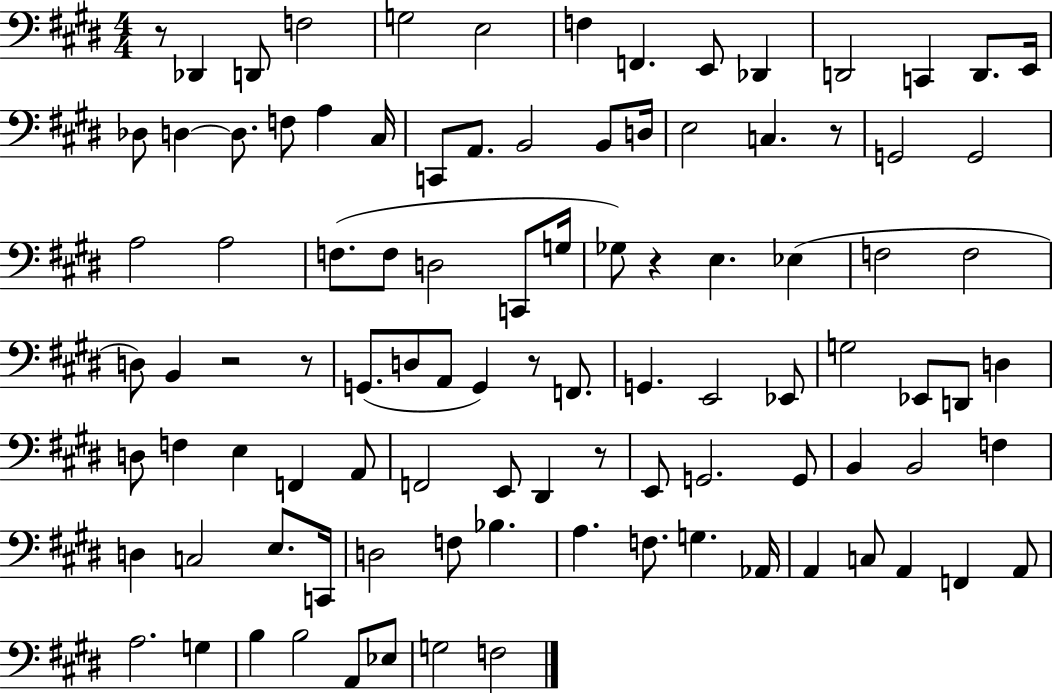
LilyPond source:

{
  \clef bass
  \numericTimeSignature
  \time 4/4
  \key e \major
  r8 des,4 d,8 f2 | g2 e2 | f4 f,4. e,8 des,4 | d,2 c,4 d,8. e,16 | \break des8 d4~ d8. f8 a4 cis16 | c,8 a,8. b,2 b,8 d16 | e2 c4. r8 | g,2 g,2 | \break a2 a2 | f8.( f8 d2 c,8 g16 | ges8) r4 e4. ees4( | f2 f2 | \break d8) b,4 r2 r8 | g,8.( d8 a,8 g,4) r8 f,8. | g,4. e,2 ees,8 | g2 ees,8 d,8 d4 | \break d8 f4 e4 f,4 a,8 | f,2 e,8 dis,4 r8 | e,8 g,2. g,8 | b,4 b,2 f4 | \break d4 c2 e8. c,16 | d2 f8 bes4. | a4. f8. g4. aes,16 | a,4 c8 a,4 f,4 a,8 | \break a2. g4 | b4 b2 a,8 ees8 | g2 f2 | \bar "|."
}